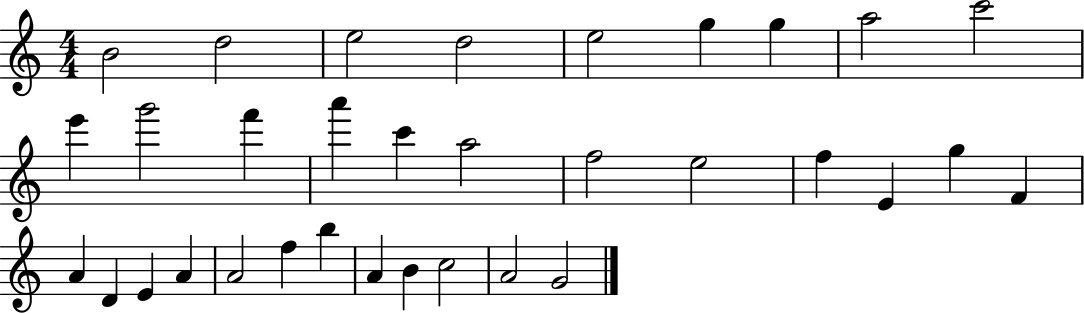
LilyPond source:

{
  \clef treble
  \numericTimeSignature
  \time 4/4
  \key c \major
  b'2 d''2 | e''2 d''2 | e''2 g''4 g''4 | a''2 c'''2 | \break e'''4 g'''2 f'''4 | a'''4 c'''4 a''2 | f''2 e''2 | f''4 e'4 g''4 f'4 | \break a'4 d'4 e'4 a'4 | a'2 f''4 b''4 | a'4 b'4 c''2 | a'2 g'2 | \break \bar "|."
}